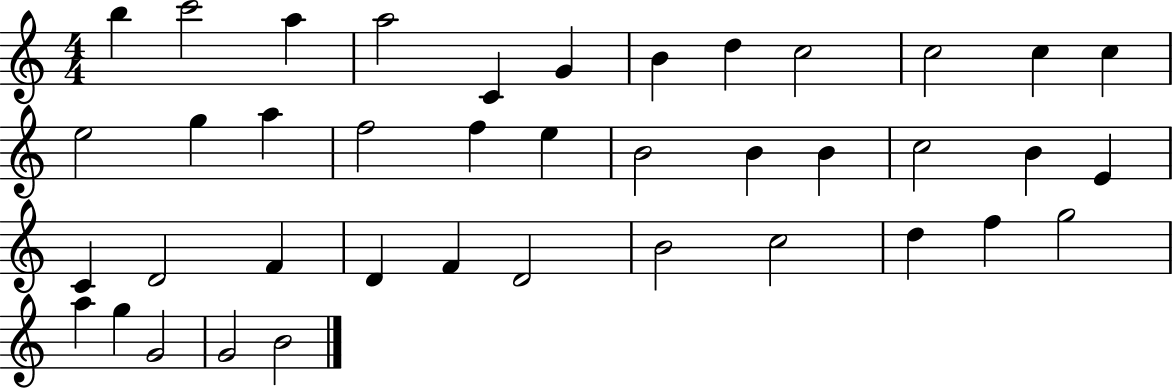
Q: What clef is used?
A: treble